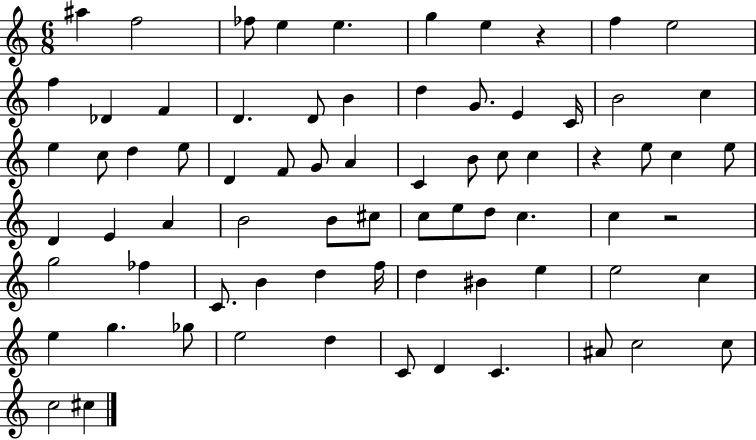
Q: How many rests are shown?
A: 3